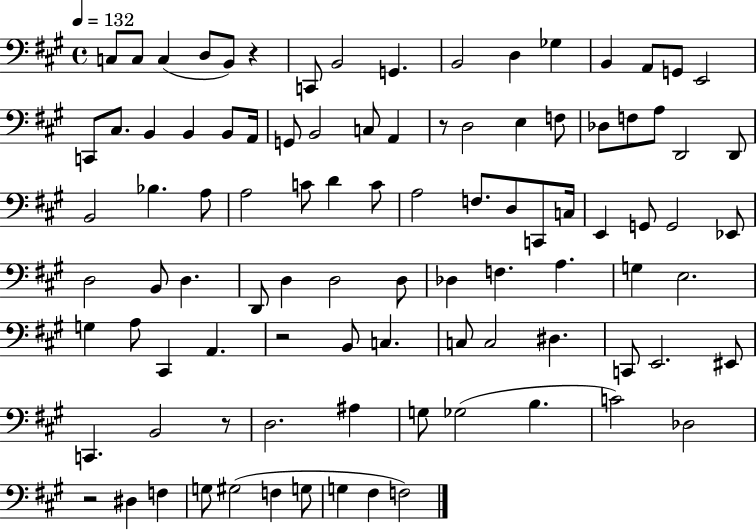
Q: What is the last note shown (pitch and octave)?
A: F3